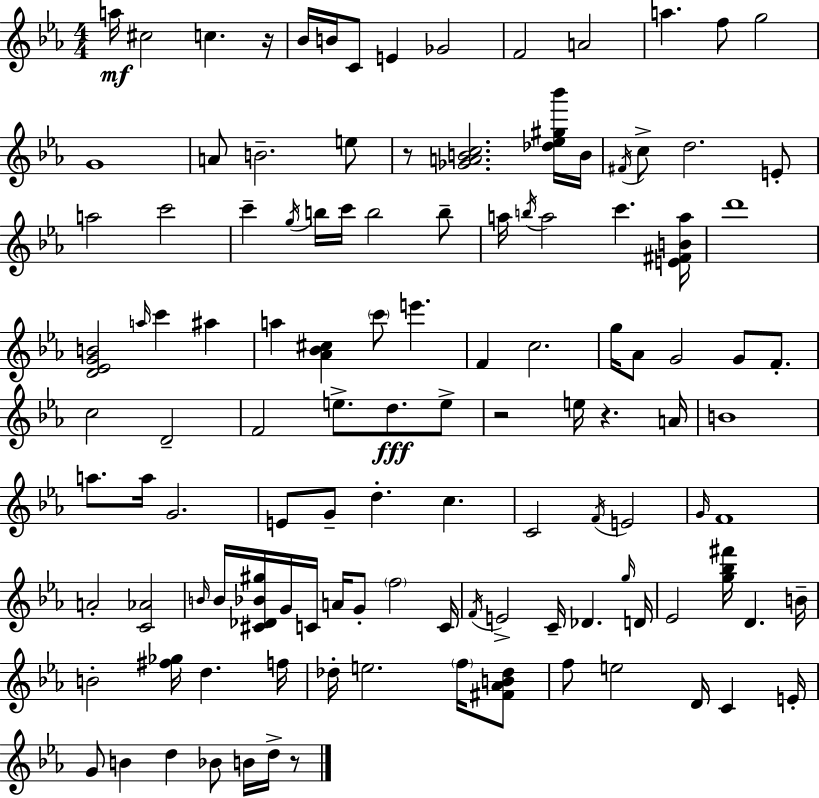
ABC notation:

X:1
T:
M:4/4
L:1/8
K:Eb
!mf!=a/2 ^c4 =c3 z/2 | B/2 =B/2 C =E2 _G4 | F4 =A4 | =a3 f g4 |
G8 | =A !tenuto!=B6 =e | z [_G=A=Bc]6 [_de^g_b']/2 =B/2 | {/^F/2} !accent!c d6 .=E |
=a4 c'4 | !tenuto!c'2 {/g/2} =b/2 c'/2 =b4 !tenuto!=b | =a/2 {/=b/2} =a4 c'3 [=E^F=B=a]/2 | d'8 |
[DEG=B]4 {=a/2} c'2 ^a2 | =a2 [_AB^c]2 =c' =e'3 | F2 c6 | g/2 A G4 G .F3/2 |
c4 !tenuto!D4 | F4 !accent!=e3/2 !fff!d3/2 !accent!=e | z4 =e/2 z3 =A/2 | =B8 |
=a3/2 =a/2 G6 | =E !tenuto!G .d3 c3 | C4 {/F/2} =E4 | {G/2} F8 |
.=A4 [C_A]4 | {=B/2} =B/2 [^C_D_B^g]/2 =G/2 =C/2 =A/2 .=G f4 =C/2 | {/F/2} !accent!=E4 !tenuto!C/2 _D3 {g/2} =D/2 | E4 [gb^f']/2 D3 !tenuto!=B/2 |
.=B4 [^f_g]/2 d3 =f/2 | ._d/2 =e6 f/2 [^FA=B_d] | f =e4 D/2 C2 .=E/2 | G =B2 d2 _B =B/2 !accent!d/2 z |]